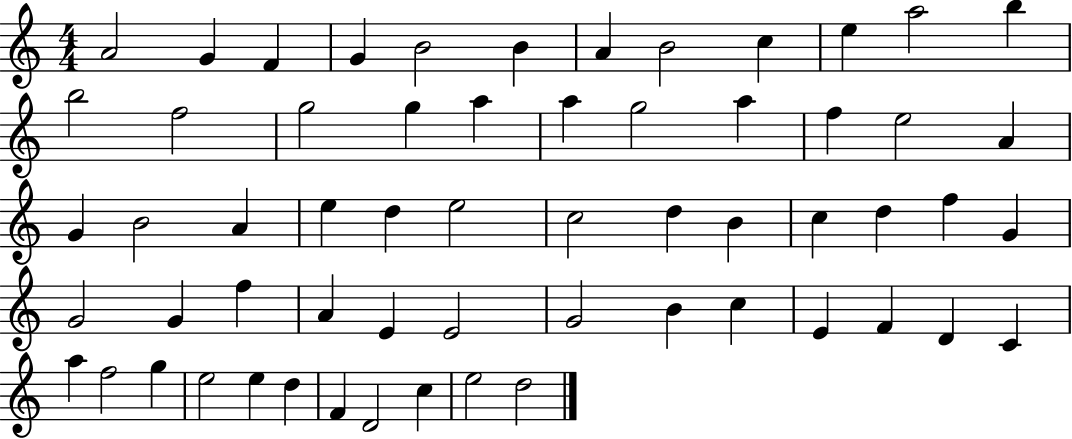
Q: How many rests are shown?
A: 0